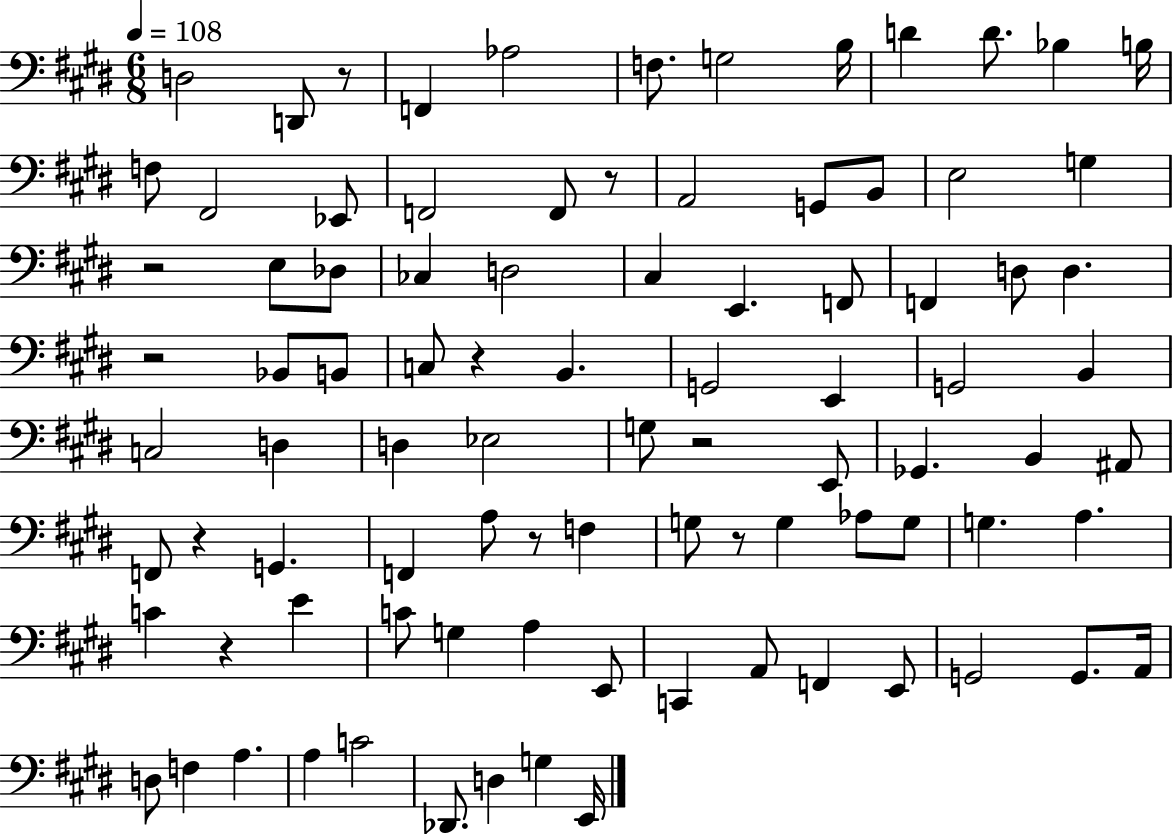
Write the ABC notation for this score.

X:1
T:
M:6/8
L:1/8
Q:1/4=108
K:E clef=bass
=D,4 =D,, z | =F,,2 _A,4 | =F,3/2 =G,4 B,/2 | =D2 =D3/2 _B,2 =B,/2 |
=F, ^F,,4 _E,, | =F,,4 =F,, z | A,,4 =G,, B,, | E,4 =G,2 |
z4 E, _D, | _C,2 =D,4 | C,2 E,,3 =F,, | =F,,2 =D, =D,3 |
z4 _B,, =B,, | =C, z2 B,,3 | =G,,4 E,,2 | =G,,4 B,,2 |
=C,4 =D,2 | =D,2 _E,4 | =G, z4 E,, | _G,,3 B,,2 ^A,, |
=F,, z2 =G,,3 | =F,,2 A, z =F,2 | =G, z =G,2 _A, =G, | =G,3 A,3 |
=C2 z2 E2 | =C =G,2 A,2 E,, | =C,,2 A,, =F,,2 E,, | =G,,4 =G,,3/2 A,,/2 |
=D, =F,2 A,3 | A,2 =C4 | _D,,3/2 =D,2 =G,2 E,,/2 |]